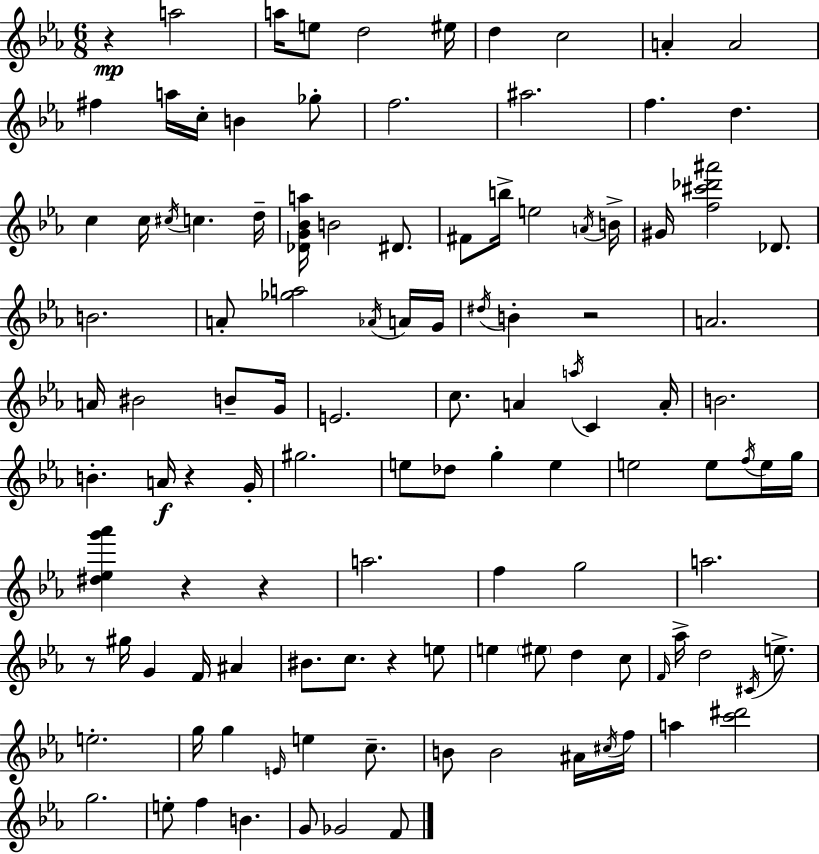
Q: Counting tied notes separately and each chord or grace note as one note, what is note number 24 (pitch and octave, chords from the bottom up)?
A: [Db4,G4,Bb4,A5]